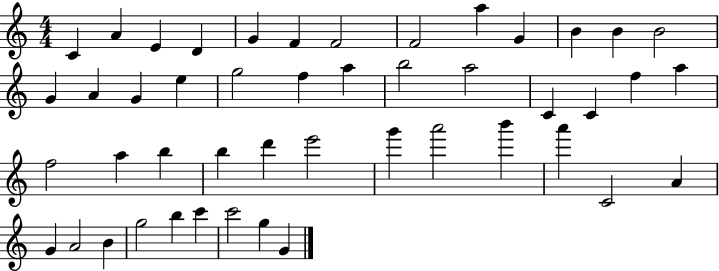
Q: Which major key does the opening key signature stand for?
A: C major